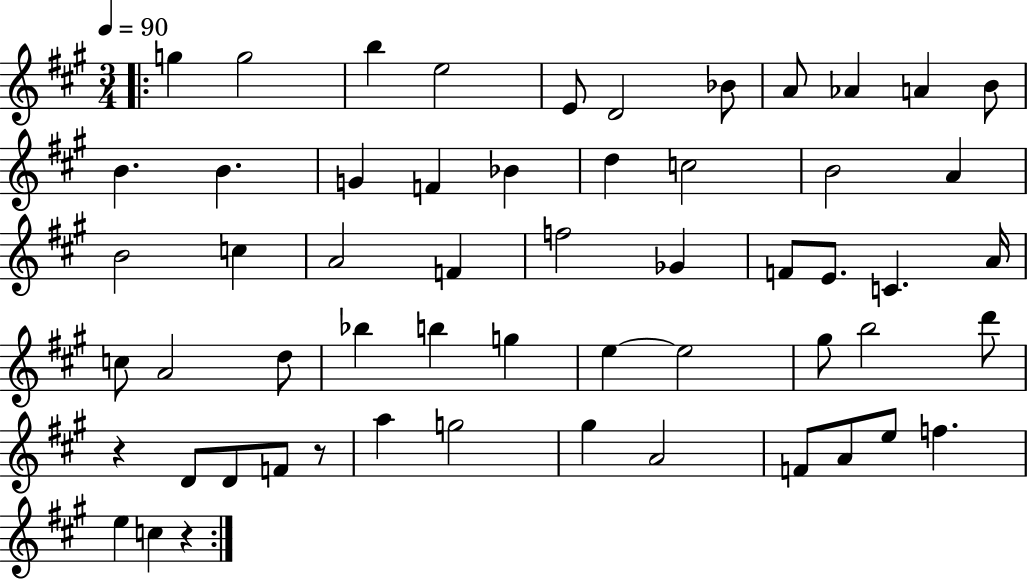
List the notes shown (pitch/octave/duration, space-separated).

G5/q G5/h B5/q E5/h E4/e D4/h Bb4/e A4/e Ab4/q A4/q B4/e B4/q. B4/q. G4/q F4/q Bb4/q D5/q C5/h B4/h A4/q B4/h C5/q A4/h F4/q F5/h Gb4/q F4/e E4/e. C4/q. A4/s C5/e A4/h D5/e Bb5/q B5/q G5/q E5/q E5/h G#5/e B5/h D6/e R/q D4/e D4/e F4/e R/e A5/q G5/h G#5/q A4/h F4/e A4/e E5/e F5/q. E5/q C5/q R/q